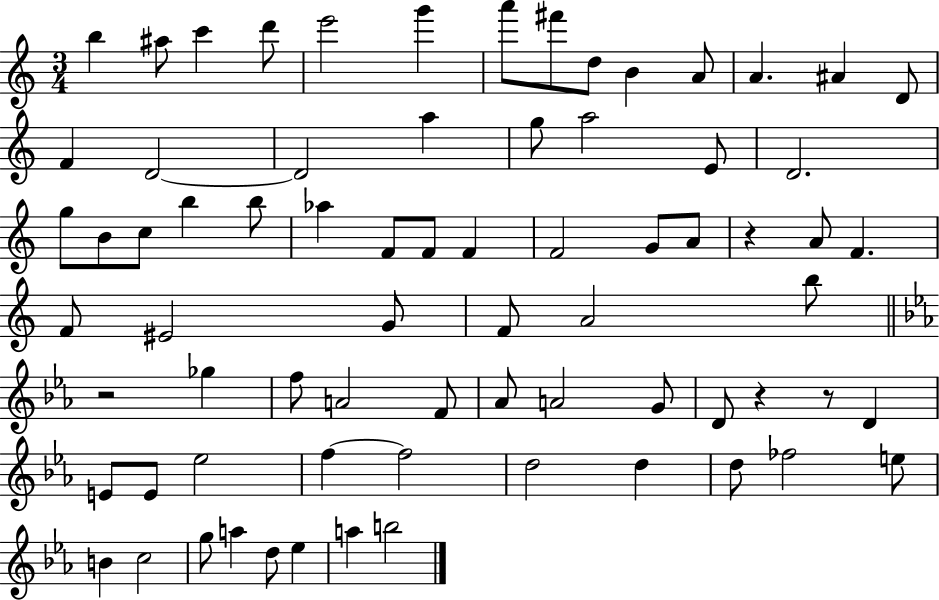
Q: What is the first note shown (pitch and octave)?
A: B5